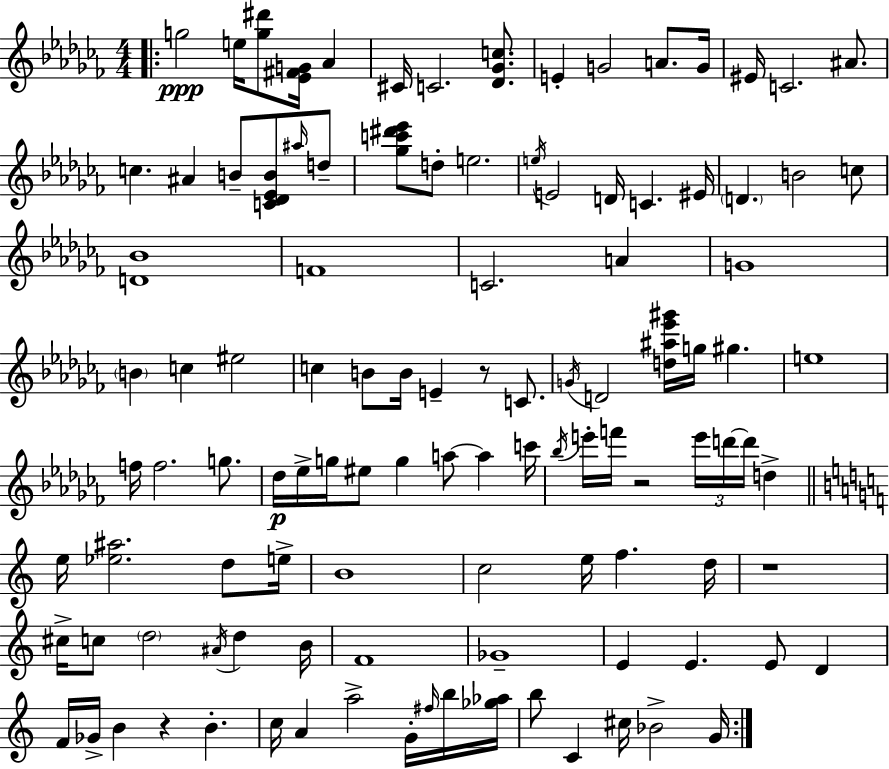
{
  \clef treble
  \numericTimeSignature
  \time 4/4
  \key aes \minor
  \repeat volta 2 { \bar ".|:" g''2\ppp e''16 <g'' dis'''>8 <ees' fis' g'>16 aes'4 | cis'16 c'2. <des' ges' c''>8. | e'4-. g'2 a'8. g'16 | eis'16 c'2. ais'8. | \break c''4. ais'4 b'8-- <c' des' ees' b'>8 \grace { ais''16 } d''8-- | <ges'' c''' dis''' ees'''>8 d''8-. e''2. | \acciaccatura { e''16 } e'2 d'16 c'4. eis'16 | \parenthesize d'4. b'2 c''8 | \break <d' bes'>1 | f'1 | c'2. a'4 | g'1 | \break \parenthesize b'4 c''4 eis''2 | c''4 b'8 b'16 e'4-- r8 c'8. | \acciaccatura { g'16 } d'2 <d'' ais'' ees''' gis'''>16 g''16 gis''4. | e''1 | \break f''16 f''2. g''8. | des''16\p ees''16-> g''16 eis''8 g''4 a''8~ a''4 c'''16 | \acciaccatura { bes''16 } e'''16-. f'''16 r2 \tuplet 3/2 { e'''16 d'''16~ d'''16 } d''4-> | \bar "||" \break \key c \major e''16 <ees'' ais''>2. d''8 e''16-> | b'1 | c''2 e''16 f''4. d''16 | r1 | \break cis''16-> c''8 \parenthesize d''2 \acciaccatura { ais'16 } d''4 b'16 | f'1 | ges'1-- | e'4 e'4. e'8 d'4 | \break f'16 ges'16-> b'4 r4 b'4.-. | c''16 a'4 a''2-> g'16-. \grace { fis''16 } b''16 <ges'' aes''>16 | b''8 c'4 cis''16 bes'2-> g'16 | }
}